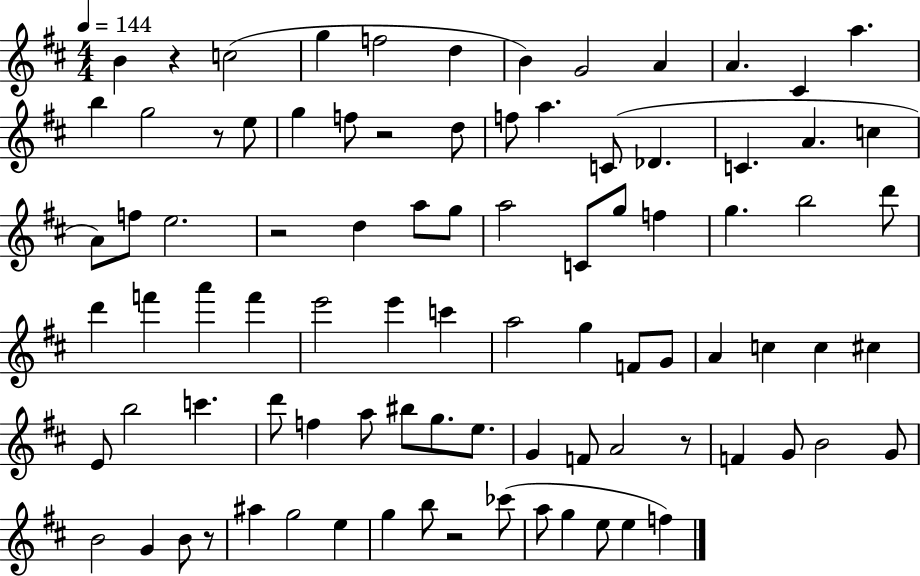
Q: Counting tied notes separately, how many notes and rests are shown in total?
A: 89